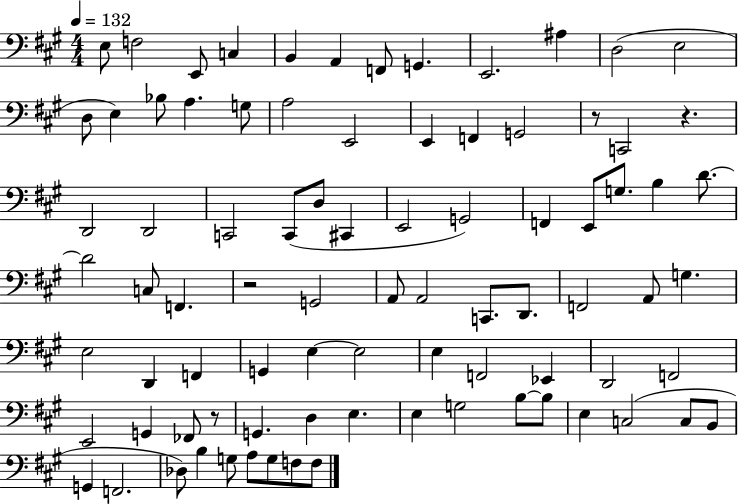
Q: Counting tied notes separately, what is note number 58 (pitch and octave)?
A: F2